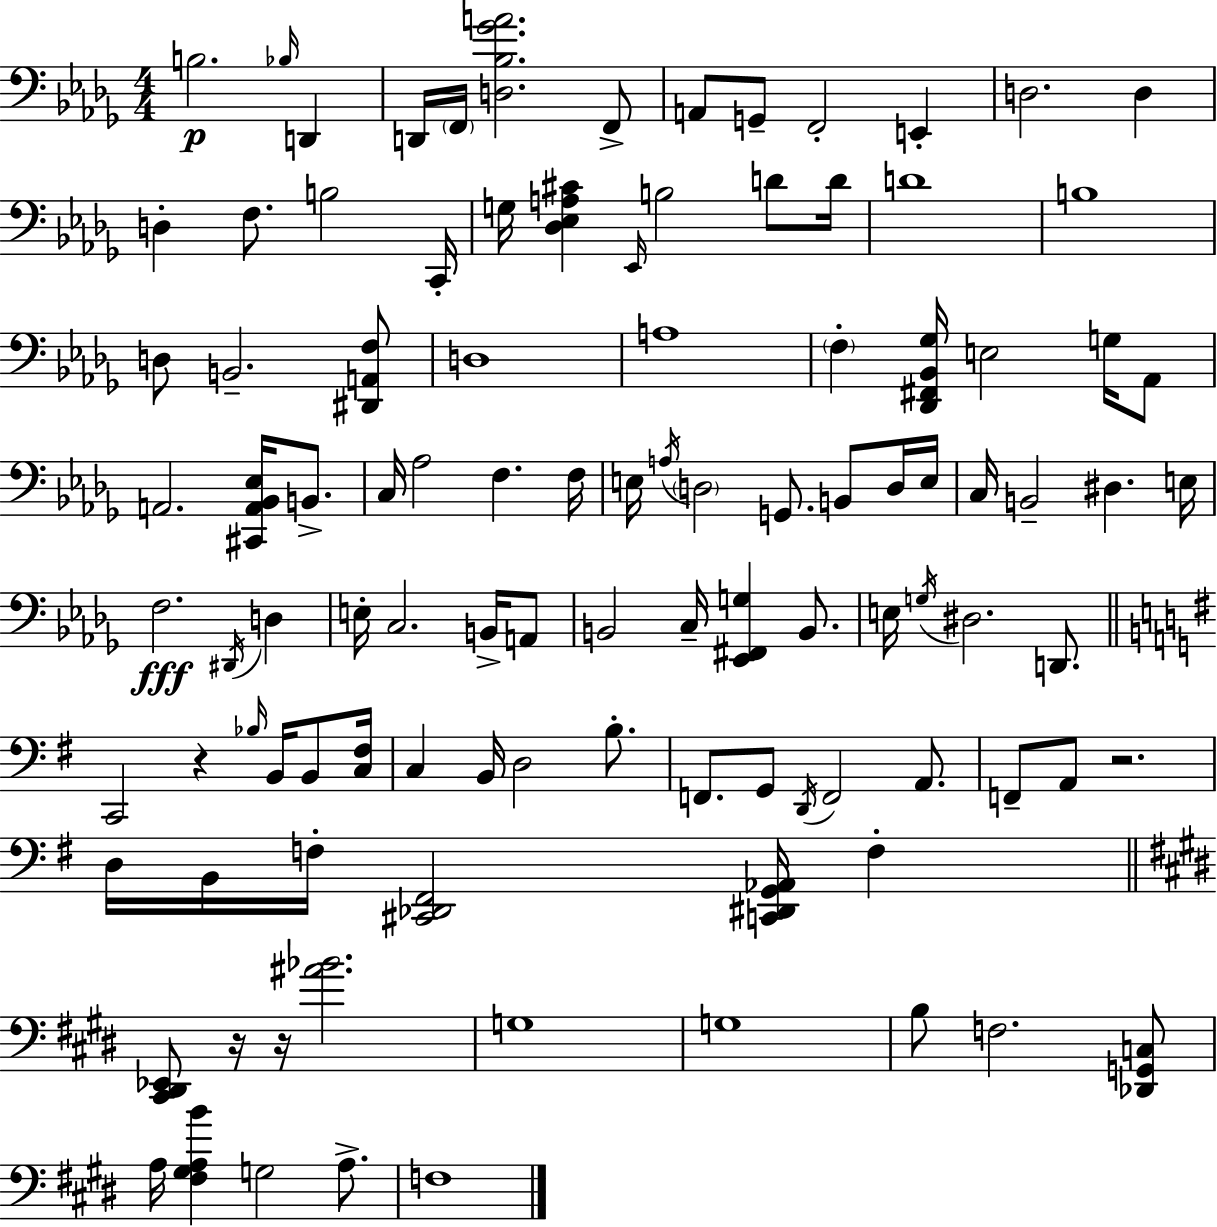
{
  \clef bass
  \numericTimeSignature
  \time 4/4
  \key bes \minor
  b2.\p \grace { bes16 } d,4 | d,16 \parenthesize f,16 <d bes ges' a'>2. f,8-> | a,8 g,8-- f,2-. e,4-. | d2. d4 | \break d4-. f8. b2 c,16-. | g16 <des ees a cis'>4 \grace { ees,16 } b2 d'8 d'16 | d'1 | b1 | \break d8 b,2.-- <dis, a, f>8 | d1 | a1 | \parenthesize f4-. <des, fis, bes, ges>16 e2 g16 aes,8 | \break a,2. <cis, a, bes, ees>16 b,8.-> | c16 aes2 f4. f16 | e16 \acciaccatura { a16 } \parenthesize d2 g,8. b,8 d16 e16 | c16 b,2-- dis4. e16 | \break f2.\fff \acciaccatura { dis,16 } d4 | e16-. c2. b,16-> a,8 | b,2 c16-- <ees, fis, g>4 b,8. | e16 \acciaccatura { g16 } dis2. d,8. | \break \bar "||" \break \key e \minor c,2 r4 \grace { bes16 } b,16 b,8 <c fis>16 | c4 b,16 d2 b8.-. | f,8. g,8 \acciaccatura { d,16 } f,2 a,8. | f,8-- a,8 r2. | \break d16 b,16 f16-. <cis, des, fis,>2 <c, dis, g, aes,>16 f4-. | \bar "||" \break \key e \major <cis, dis, ees,>8 r16 r16 <ais' bes'>2. | g1 | g1 | b8 f2. <des, g, c>8 | \break a16 <fis gis a b'>4 g2 a8.-> | f1 | \bar "|."
}